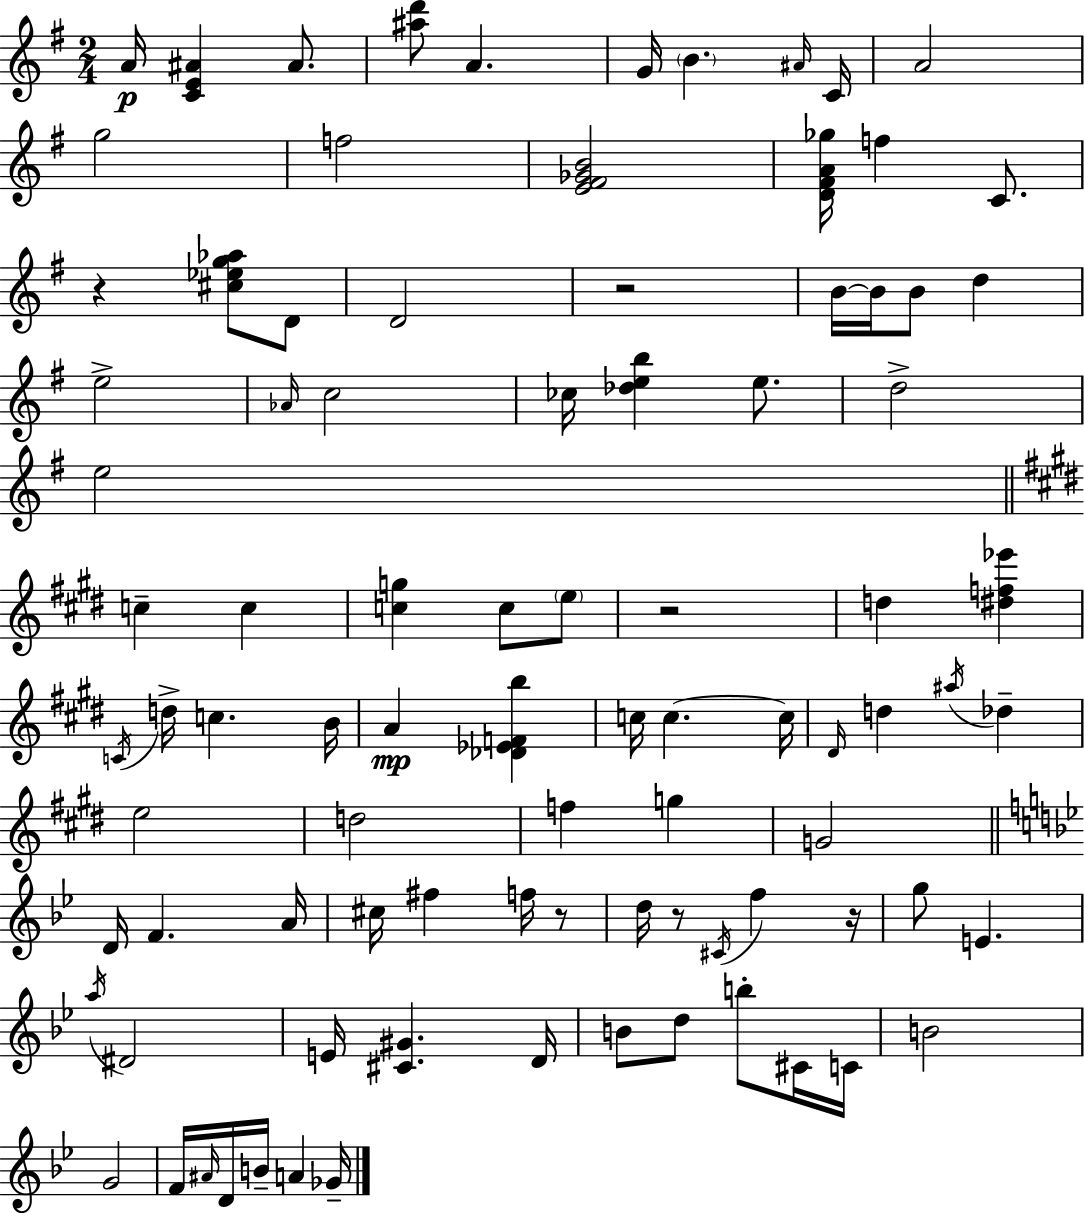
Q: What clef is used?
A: treble